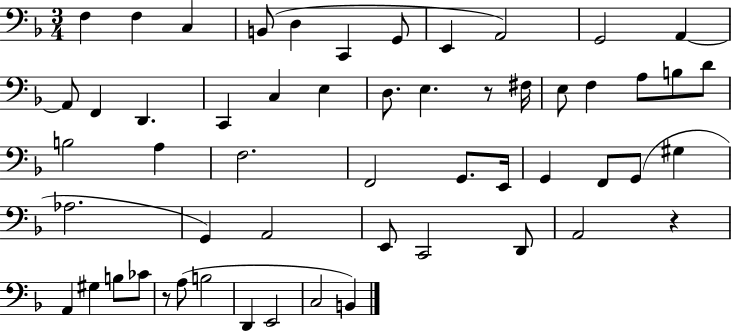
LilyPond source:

{
  \clef bass
  \numericTimeSignature
  \time 3/4
  \key f \major
  f4 f4 c4 | b,8( d4 c,4 g,8 | e,4 a,2) | g,2 a,4~ | \break a,8 f,4 d,4. | c,4 c4 e4 | d8. e4. r8 fis16 | e8 f4 a8 b8 d'8 | \break b2 a4 | f2. | f,2 g,8. e,16 | g,4 f,8 g,8( gis4 | \break aes2. | g,4) a,2 | e,8 c,2 d,8 | a,2 r4 | \break a,4 gis4 b8 ces'8 | r8 a8( b2 | d,4 e,2 | c2 b,4) | \break \bar "|."
}